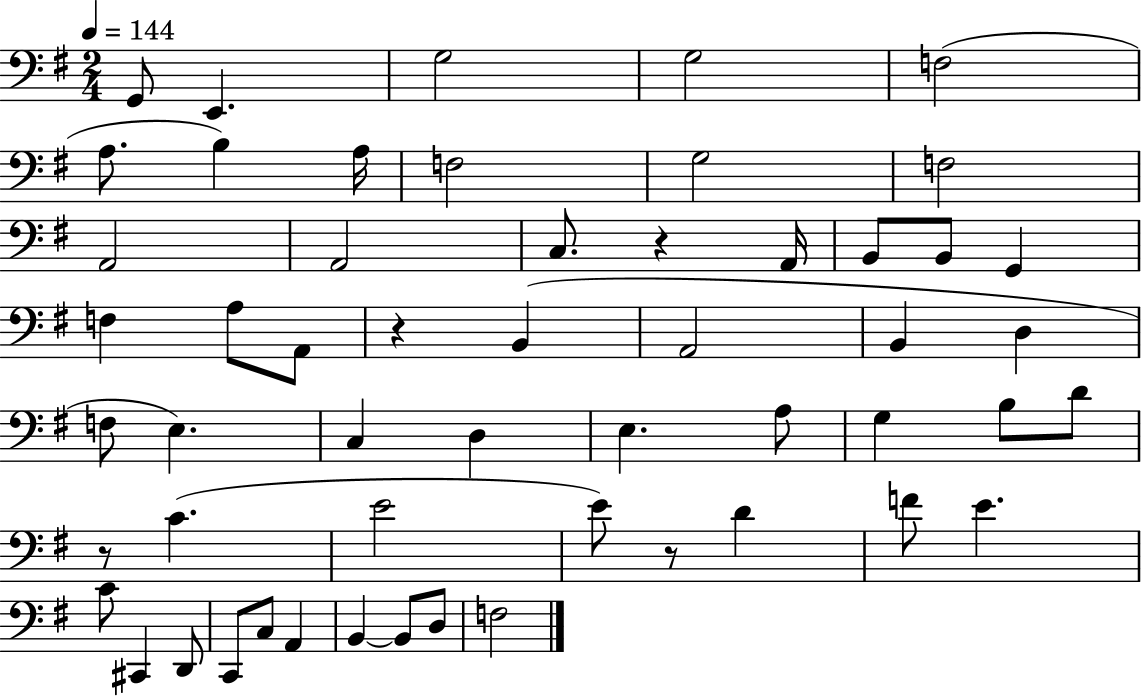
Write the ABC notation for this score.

X:1
T:
M:2/4
L:1/8
Q:1/4=144
K:G clef=bass
G,, E,,3 | G,4 | G,4 | (=F,4 |
A,3/2 B,2) A,/2 | =F,4 | G,4 | =F,4 |
A,,4 | A,,4 | C,3/2 z2 A,,/2 | B,, B,, G,,2 |
=F,2 A, A,, | z2 (B,,2 | A,,4 | B,,2 D,2 |
=F, E,3) | C,2 D,2 | E,3 A, | G,2 B, D |
z (C3 | E4 | E) z D2 | =F E3 |
C ^C,,2 D,, | C,, C, A,,2 | B,,2- B,, D, | =F,4 |]